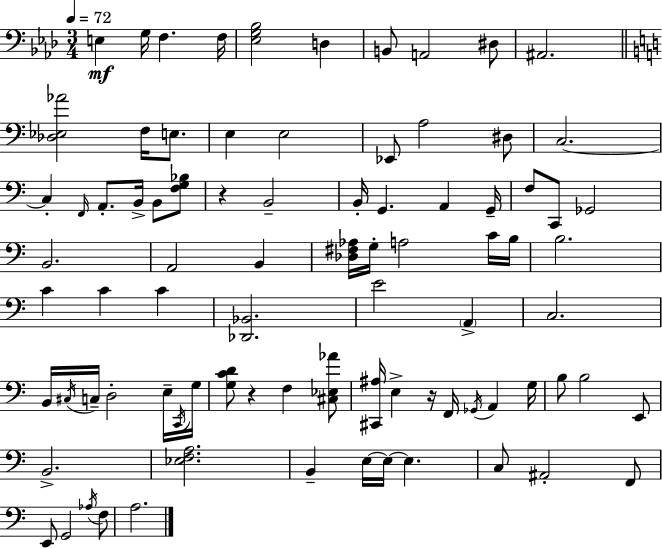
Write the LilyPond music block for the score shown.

{
  \clef bass
  \numericTimeSignature
  \time 3/4
  \key f \minor
  \tempo 4 = 72
  e4\mf g16 f4. f16 | <ees g bes>2 d4 | b,8 a,2 dis8 | ais,2. | \break \bar "||" \break \key c \major <des ees aes'>2 f16 e8. | e4 e2 | ees,8 a2 dis8 | c2.~ | \break c4-. \grace { f,16 } a,8.-. b,16-> b,8 <f g bes>8 | r4 b,2-- | b,16-. g,4. a,4 g,16-- | f8 c,8 ges,2 | \break b,2. | a,2 b,4 | <des fis aes>16 g16-. a2 c'16 b16 | b2. | \break c'4 c'4 c'4 | <des, bes,>2. | e'2 \parenthesize a,4-> | c2. | \break b,16 \acciaccatura { cis16 } c16-- d2-. e16-- \acciaccatura { c,16 } g16 | <g c' d'>8 r4 f4 <cis ees aes'>8 | <cis, ais>16 e4-> r16 f,16 \acciaccatura { ges,16 } a,4 g16 | b8 b2 e,8 | \break b,2.-> | <ees f a>2. | b,4-- e16~ e16~ e4. | c8 ais,2-. f,8 | \break e,8 g,2 \acciaccatura { aes16 } f8 | a2. | \bar "|."
}